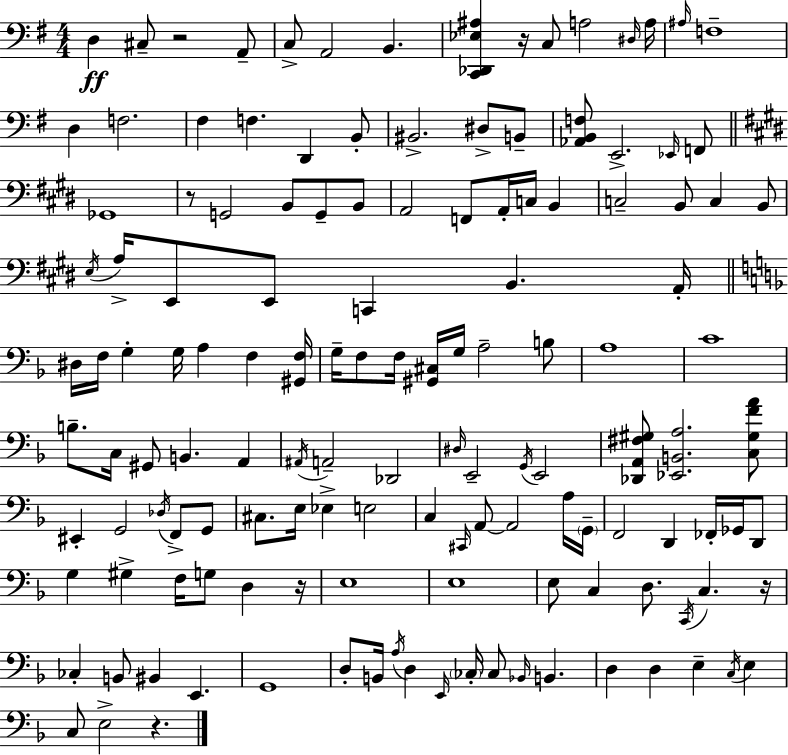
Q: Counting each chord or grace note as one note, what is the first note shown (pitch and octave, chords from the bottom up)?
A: D3